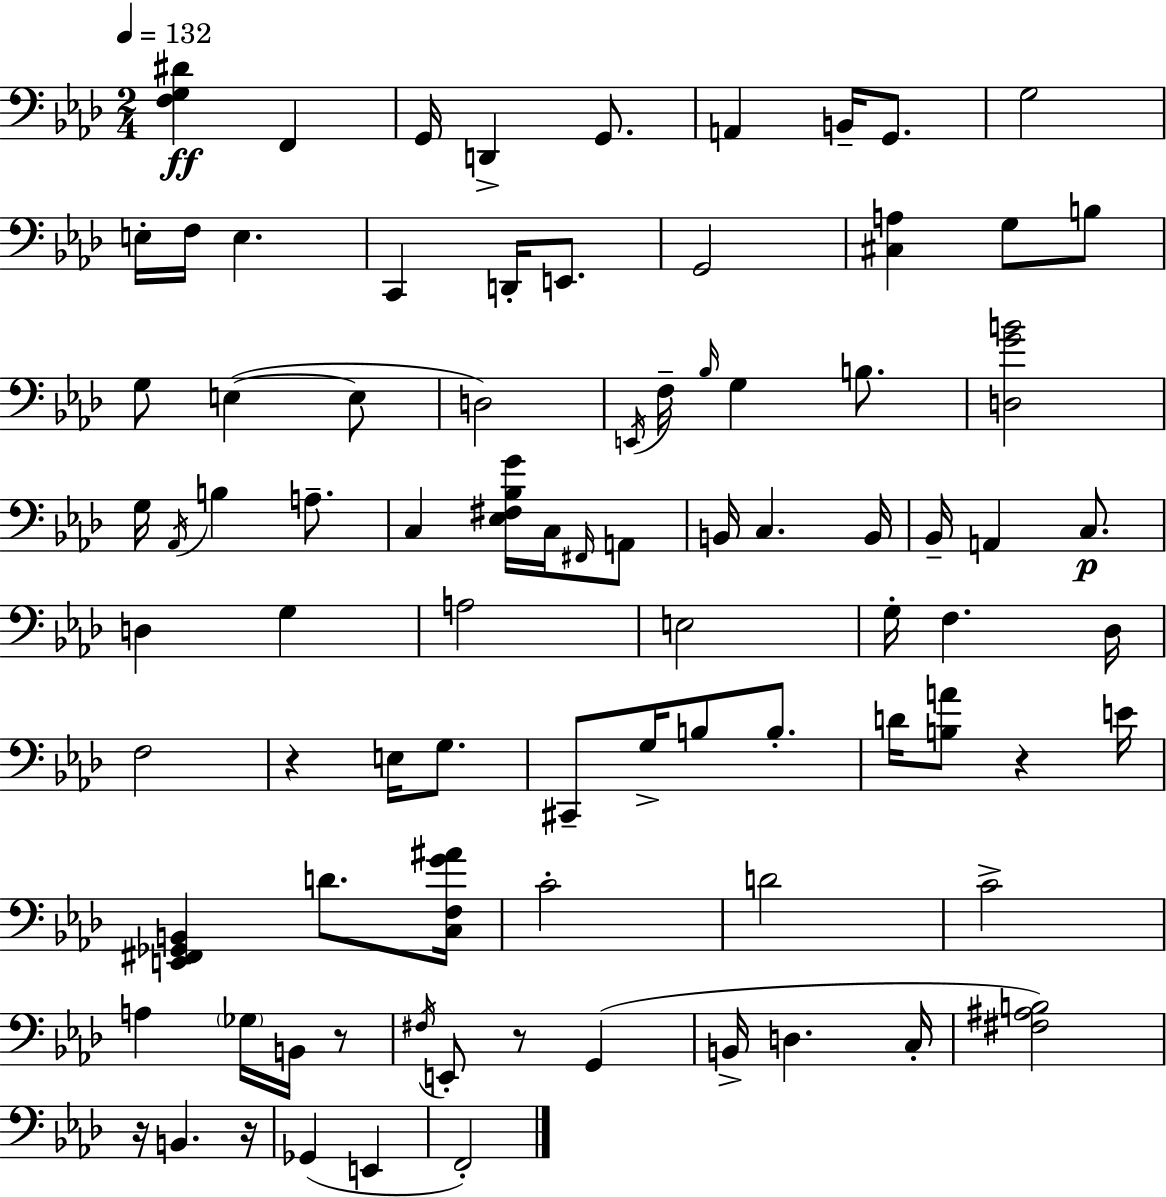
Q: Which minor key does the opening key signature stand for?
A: F minor